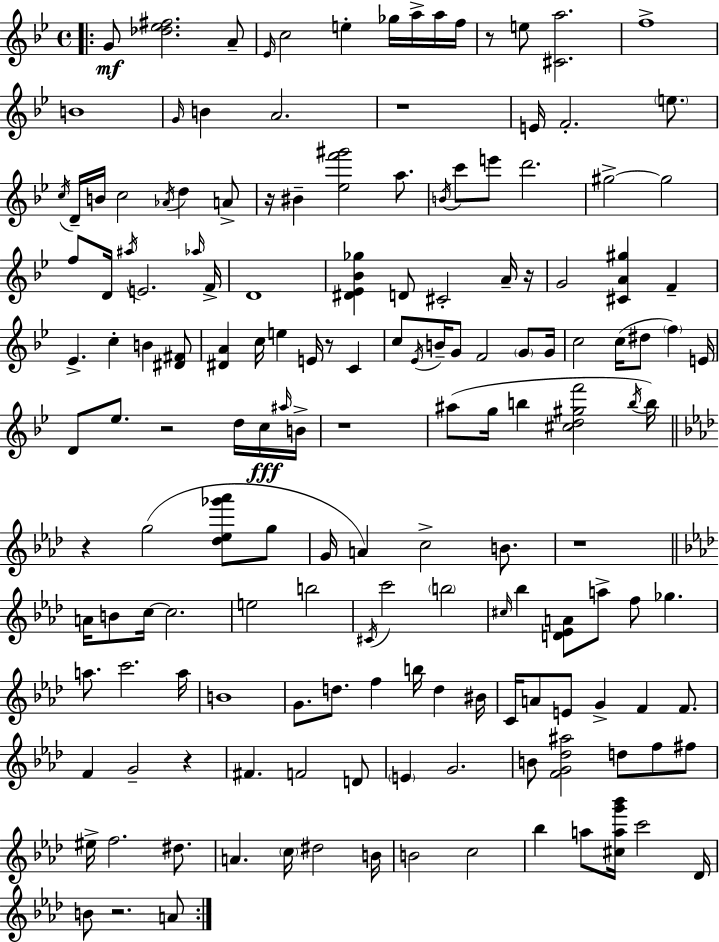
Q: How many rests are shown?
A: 11